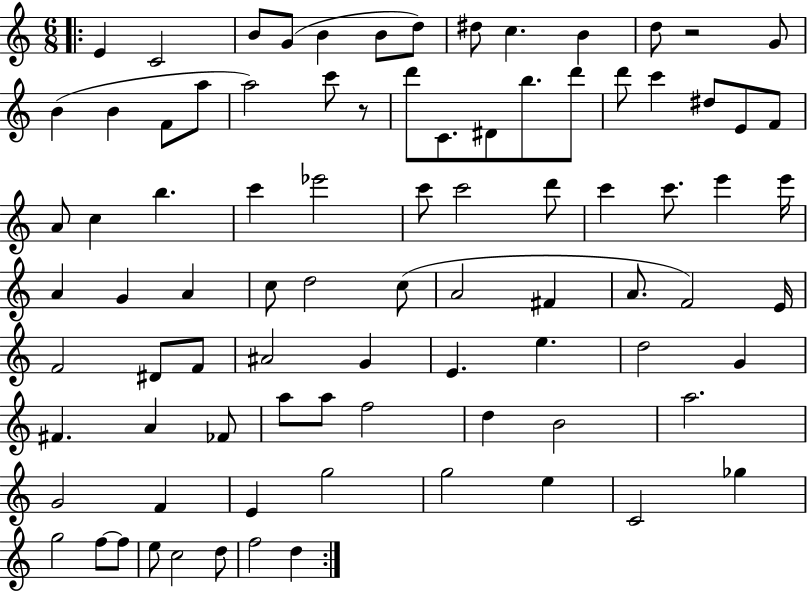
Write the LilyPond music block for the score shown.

{
  \clef treble
  \numericTimeSignature
  \time 6/8
  \key c \major
  \repeat volta 2 { \bar ".|:" e'4 c'2 | b'8 g'8( b'4 b'8 d''8) | dis''8 c''4. b'4 | d''8 r2 g'8 | \break b'4( b'4 f'8 a''8 | a''2) c'''8 r8 | d'''8 c'8. dis'8 b''8. d'''8 | d'''8 c'''4 dis''8 e'8 f'8 | \break a'8 c''4 b''4. | c'''4 ees'''2 | c'''8 c'''2 d'''8 | c'''4 c'''8. e'''4 e'''16 | \break a'4 g'4 a'4 | c''8 d''2 c''8( | a'2 fis'4 | a'8. f'2) e'16 | \break f'2 dis'8 f'8 | ais'2 g'4 | e'4. e''4. | d''2 g'4 | \break fis'4. a'4 fes'8 | a''8 a''8 f''2 | d''4 b'2 | a''2. | \break g'2 f'4 | e'4 g''2 | g''2 e''4 | c'2 ges''4 | \break g''2 f''8~ f''8 | e''8 c''2 d''8 | f''2 d''4 | }
}